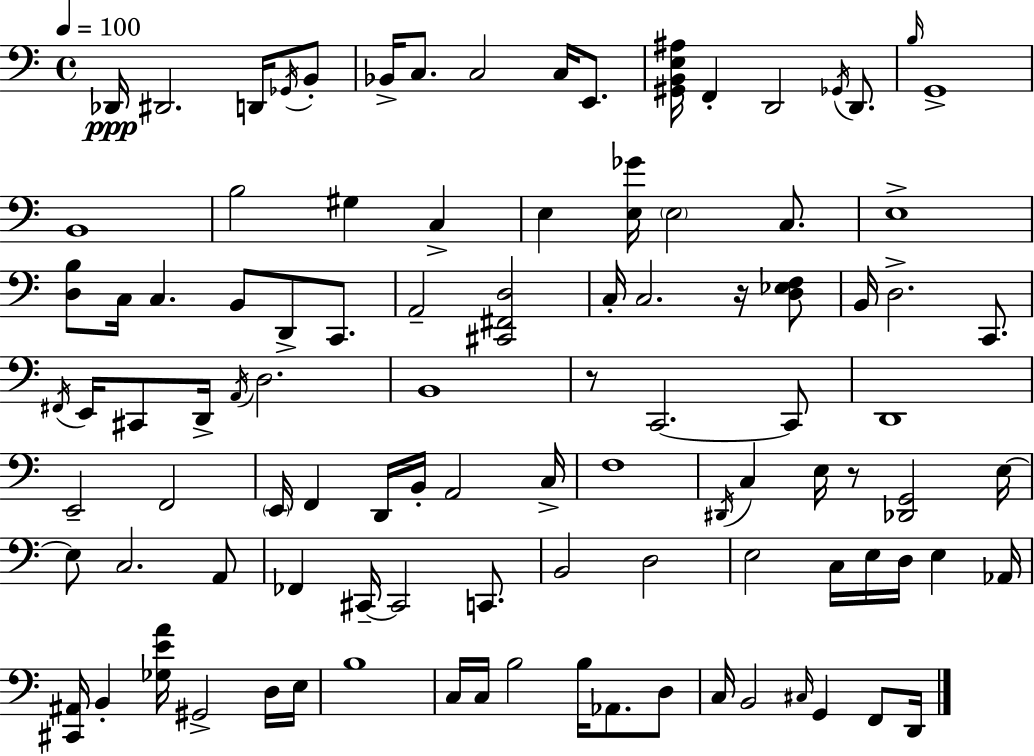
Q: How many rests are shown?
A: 3